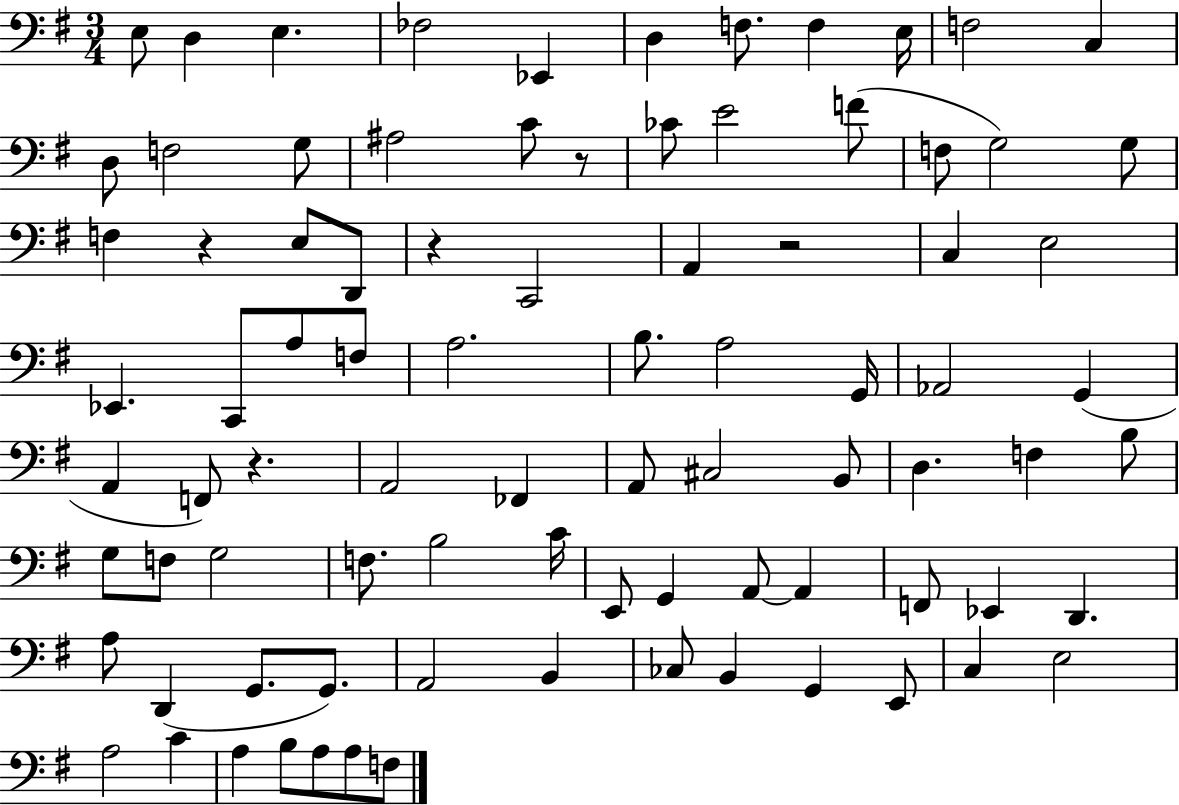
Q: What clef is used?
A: bass